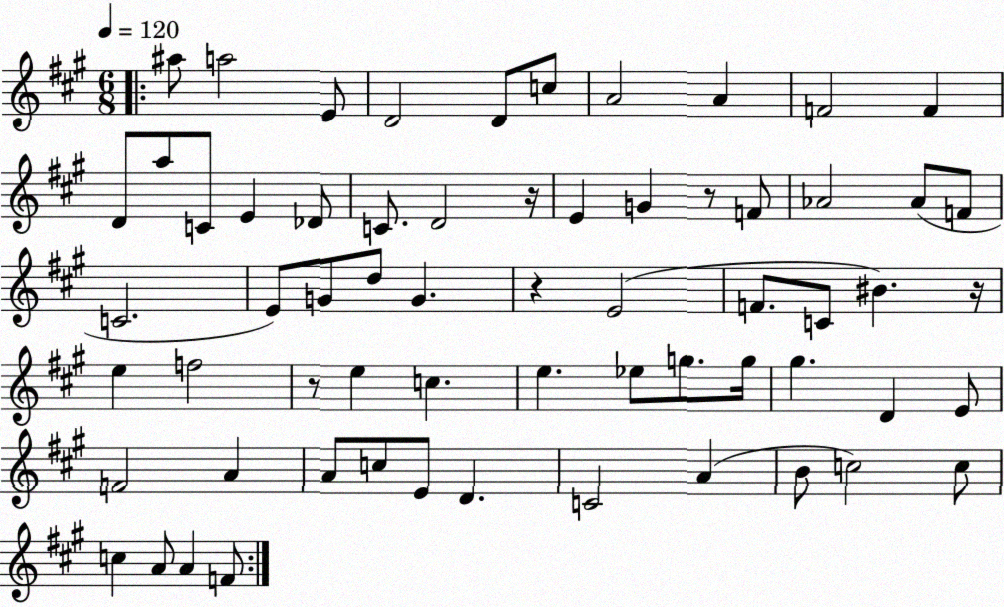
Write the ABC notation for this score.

X:1
T:
M:6/8
L:1/8
Q:1/4=120
K:A
|: ^a =a4 E | D4 D =c | A4 A2 | =F4 =F2 |
D a =C E2 _D | =C3/2 D4 z/2 | E2 =G2 z =F | _A4 (_A =F |
=C6 | E) =G d =G3 | z2 (E4 | =F3/2 =C ^B3) z/2 |
e2 =f4 | z e2 =c3 | e3 _e =g3/2 =g/2 | g3 D2 E |
=F4 A2 | A =c E D3 | =C4 (A2 | B =c4) =c |
=c2 A A2 =F :|